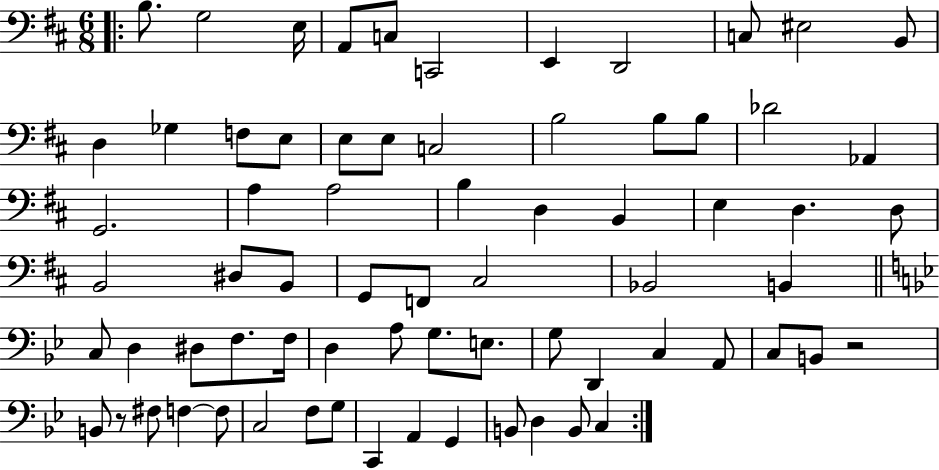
X:1
T:
M:6/8
L:1/8
K:D clef=bass
|: B,3/2 G,4 E,/2 | A,, =C, =C,,4 | E,,2 D,,4 | =C, ^E,4 B,, |
D,2 _G,2 =F, E, | E, E, =C,4 | B,4 B, B, | _D4 _A,,2 |
G,,6 | A,2 A,4 | B,2 D,2 B,,2 | E,2 D,3 D, |
B,,4 ^D, B,, | G,, =F,, C,4 | _B,,4 =B,,2 ||
K:Bb clef=bass
C, D,2 ^D, F,3/2 F,/2 | D,2 A, G,3/2 =E,3/2 | G, D,,2 C,2 A,, | C, =B,, z4 |
=B,, z ^F, =F,2- =F, | C,4 F, G, | C,,2 A,,2 G,,2 | =B,, D,2 =B,, C,2 :|